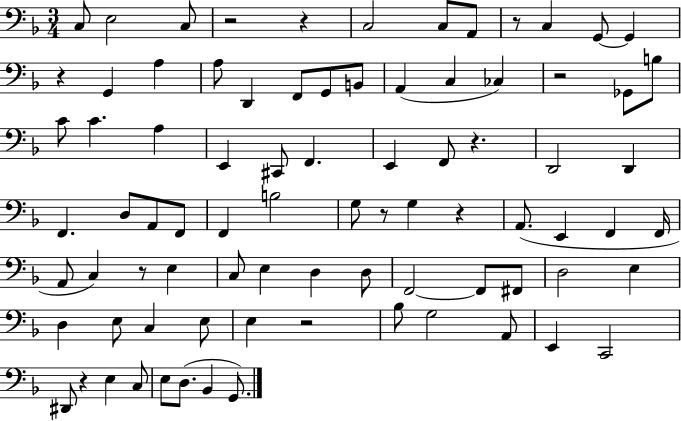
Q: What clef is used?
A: bass